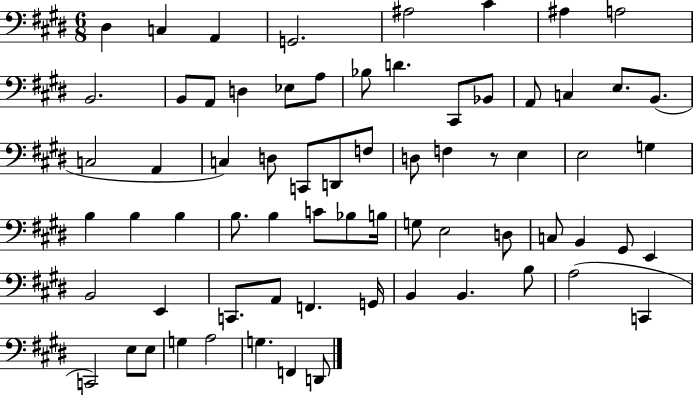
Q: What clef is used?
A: bass